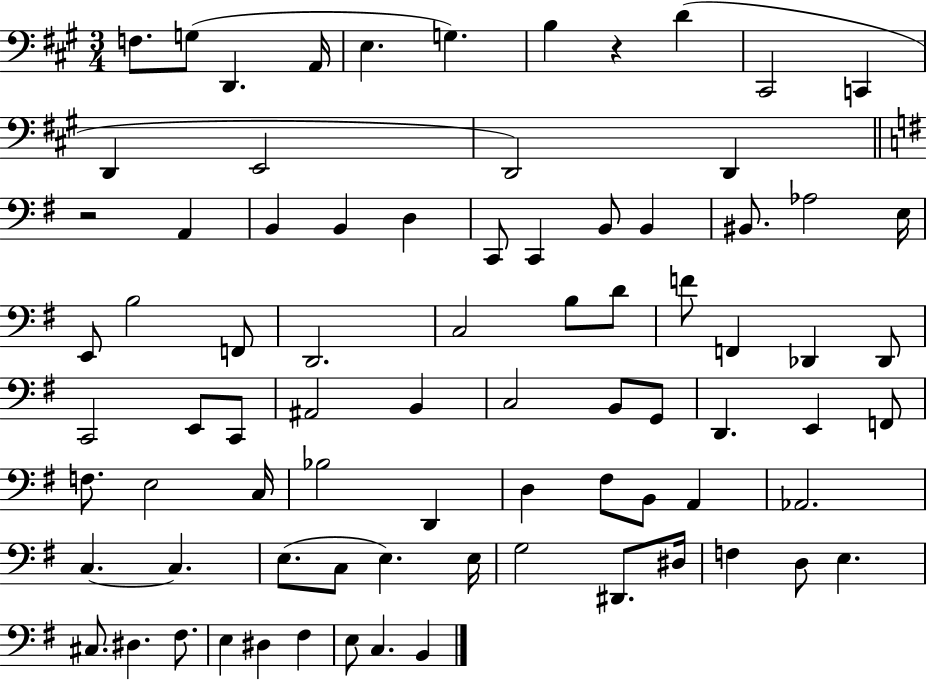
{
  \clef bass
  \numericTimeSignature
  \time 3/4
  \key a \major
  f8. g8( d,4. a,16 | e4. g4.) | b4 r4 d'4( | cis,2 c,4 | \break d,4 e,2 | d,2) d,4 | \bar "||" \break \key e \minor r2 a,4 | b,4 b,4 d4 | c,8 c,4 b,8 b,4 | bis,8. aes2 e16 | \break e,8 b2 f,8 | d,2. | c2 b8 d'8 | f'8 f,4 des,4 des,8 | \break c,2 e,8 c,8 | ais,2 b,4 | c2 b,8 g,8 | d,4. e,4 f,8 | \break f8. e2 c16 | bes2 d,4 | d4 fis8 b,8 a,4 | aes,2. | \break c4.~ c4. | e8.( c8 e4.) e16 | g2 dis,8. dis16 | f4 d8 e4. | \break cis8. dis4. fis8. | e4 dis4 fis4 | e8 c4. b,4 | \bar "|."
}